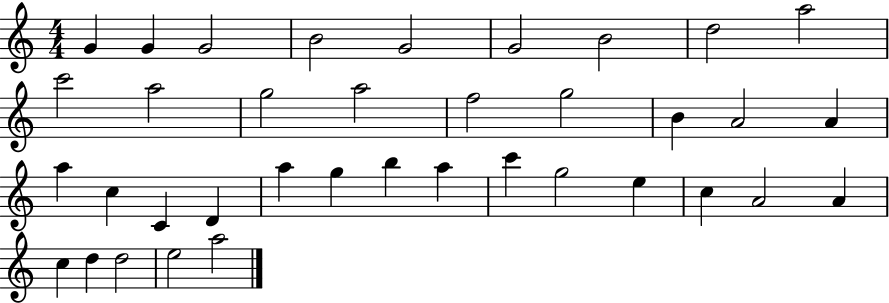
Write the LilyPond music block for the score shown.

{
  \clef treble
  \numericTimeSignature
  \time 4/4
  \key c \major
  g'4 g'4 g'2 | b'2 g'2 | g'2 b'2 | d''2 a''2 | \break c'''2 a''2 | g''2 a''2 | f''2 g''2 | b'4 a'2 a'4 | \break a''4 c''4 c'4 d'4 | a''4 g''4 b''4 a''4 | c'''4 g''2 e''4 | c''4 a'2 a'4 | \break c''4 d''4 d''2 | e''2 a''2 | \bar "|."
}